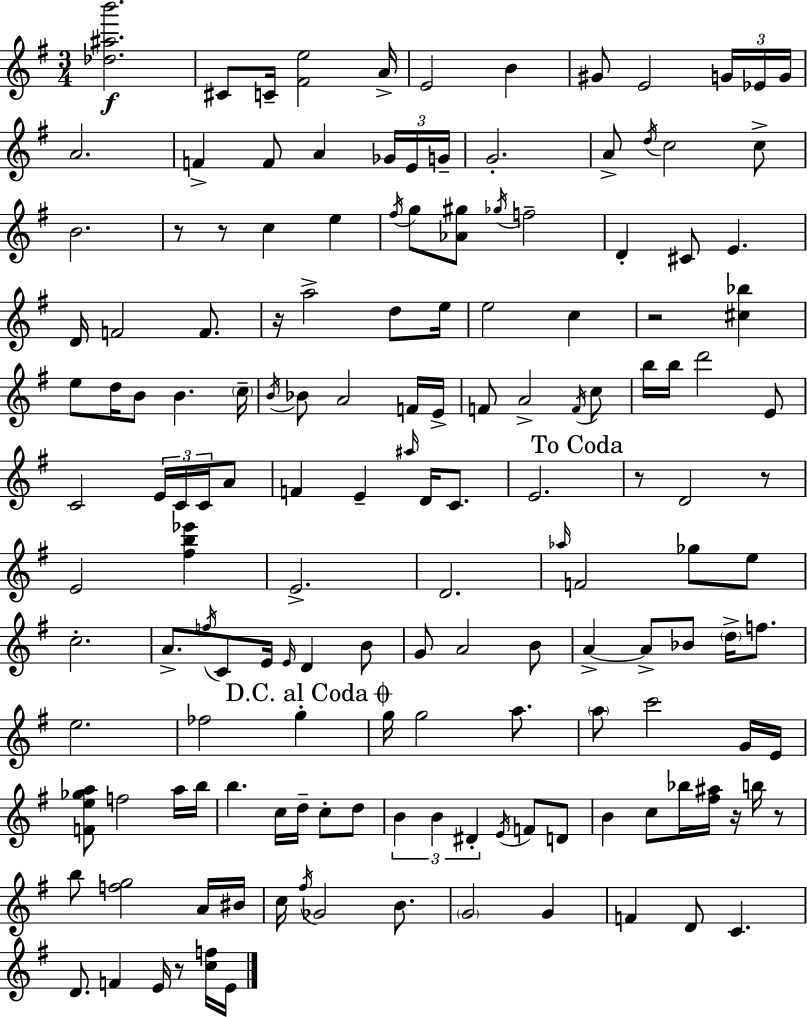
{
  \clef treble
  \numericTimeSignature
  \time 3/4
  \key g \major
  <des'' ais'' b'''>2.\f | cis'8 c'16-- <fis' e''>2 a'16-> | e'2 b'4 | gis'8 e'2 \tuplet 3/2 { g'16 ees'16 g'16 } | \break a'2. | f'4-> f'8 a'4 \tuplet 3/2 { ges'16 e'16 g'16-- } | g'2.-. | a'8-> \acciaccatura { d''16 } c''2 c''8-> | \break b'2. | r8 r8 c''4 e''4 | \acciaccatura { fis''16 } g''8 <aes' gis''>8 \acciaccatura { ges''16 } f''2-- | d'4-. cis'8 e'4. | \break d'16 f'2 f'8. | r16 a''2-> d''8 e''16 | e''2 c''4 | r2 <cis'' bes''>4 | \break e''8 d''16 b'8 b'4. \parenthesize c''16-- | \acciaccatura { b'16 } bes'8 a'2 f'16 e'16-> | f'8 a'2-> \acciaccatura { f'16 } c''8 | b''16 b''16 d'''2 e'8 | \break c'2 \tuplet 3/2 { e'16 c'16 c'16 } a'8 | f'4 e'4-- \grace { ais''16 } d'16 c'8. | e'2. | \once \override Score.RehearsalMark.break-visibility = #begin-of-line-invisible \once \override Score.RehearsalMark.self-alignment-X = #RIGHT \mark "To Coda" r8 d'2 r8 | \break e'2 <fis'' b'' ees'''>4 | e'2.-> | d'2. | \grace { aes''16 } f'2 ges''8 e''8 | \break c''2.-. | a'8.-> \acciaccatura { f''16 } c'8 e'16 \grace { e'16 } d'4 b'8 | g'8 a'2 b'8 | a'4->~ a'8-> bes'8 \parenthesize d''16-> f''8. | \break e''2. | fes''2 g''4-. | \once \override Score.RehearsalMark.break-visibility = #begin-of-line-invisible \once \override Score.RehearsalMark.self-alignment-X = #RIGHT \mark "D.C. al Coda" <>^\markup { \musicglyph "scripts.coda" } g''16 g''2 a''8. | \parenthesize a''8 c'''2 g'16 e'16 | \break <f' e'' ges'' a''>8 f''2 a''16 b''16 | b''4. c''16 d''16-- c''8-. d''8 | \tuplet 3/2 { b'4 b'4 dis'4-. } \acciaccatura { e'16 } f'8 d'8 | b'4 c''8 bes''16 <fis'' ais''>16 r16 b''16 r8 | \break b''8 <f'' g''>2 a'16 bis'16 | c''16 \acciaccatura { fis''16 } ges'2 b'8. | \parenthesize g'2 g'4 | f'4 d'8 c'4. | \break d'8. f'4 e'16 r8 <c'' f''>16 e'16 | \bar "|."
}